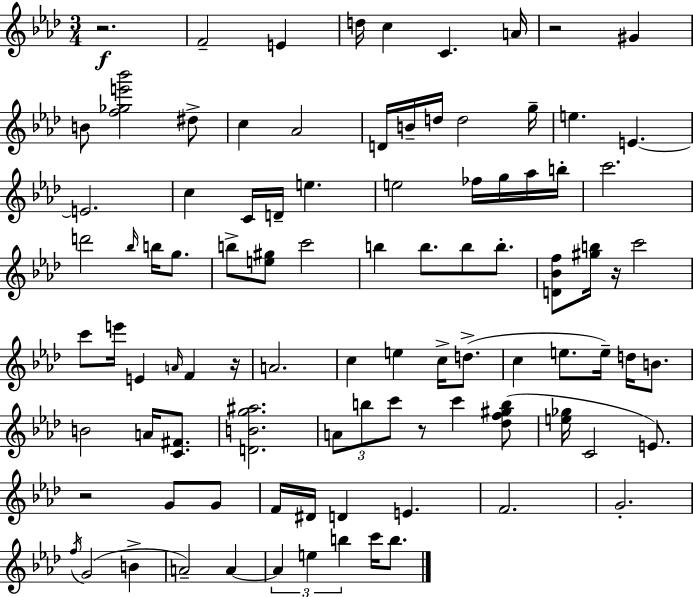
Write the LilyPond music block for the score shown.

{
  \clef treble
  \numericTimeSignature
  \time 3/4
  \key f \minor
  r2.\f | f'2-- e'4 | d''16 c''4 c'4. a'16 | r2 gis'4 | \break b'8 <f'' ges'' e''' bes'''>2 dis''8-> | c''4 aes'2 | d'16 b'16-- d''16 d''2 g''16-- | e''4. e'4.~ | \break e'2. | c''4 c'16 d'16-- e''4. | e''2 fes''16 g''16 aes''16 b''16-. | c'''2. | \break d'''2 \grace { bes''16 } b''16 g''8. | b''8-> <e'' gis''>8 c'''2 | b''4 b''8. b''8 b''8.-. | <d' bes' f''>8 <gis'' b''>16 r16 c'''2 | \break c'''8 e'''16 e'4 \grace { a'16 } f'4 r16 | a'2. | c''4 e''4 c''16-> d''8.->( | c''4 e''8. e''16--) d''16 b'8. | \break b'2 a'16 <c' fis'>8. | <d' b' g'' ais''>2. | \tuplet 3/2 { a'8 b''8 c'''8 } r8 c'''4 <des'' f'' gis'' b''>8( | <e'' ges''>16 c'2 e'8.) | \break r2 g'8 g'8 | f'16 dis'16 d'4 e'4. | f'2. | g'2.-. | \break \acciaccatura { f''16 }( g'2 b'4-> | a'2--) a'4~ | \tuplet 3/2 { a'4 e''4 b''4 } c'''16 b''8. | \bar "|."
}